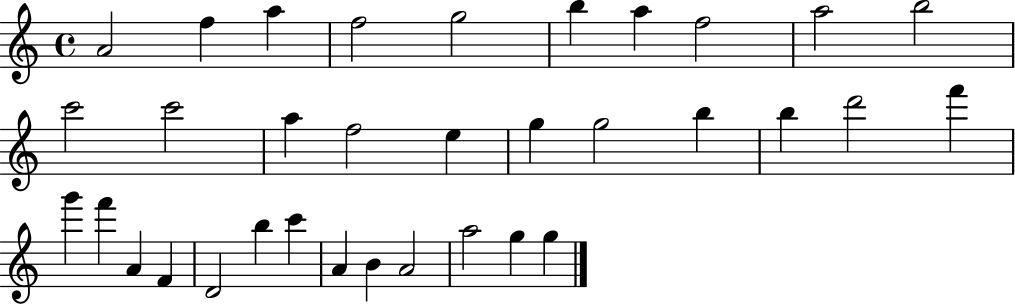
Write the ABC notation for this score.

X:1
T:
M:C
L:1/8
K:C
A4 f2 a2 | f4 g4 | b2 a2 f4 | a4 b4 |
c'4 c'4 | a2 f4 e2 | g2 g4 b2 | b2 d'4 f'2 |
g'2 f'2 A2 F2 | D4 b2 c'2 | A2 B2 A4 | a4 g2 g2 |]